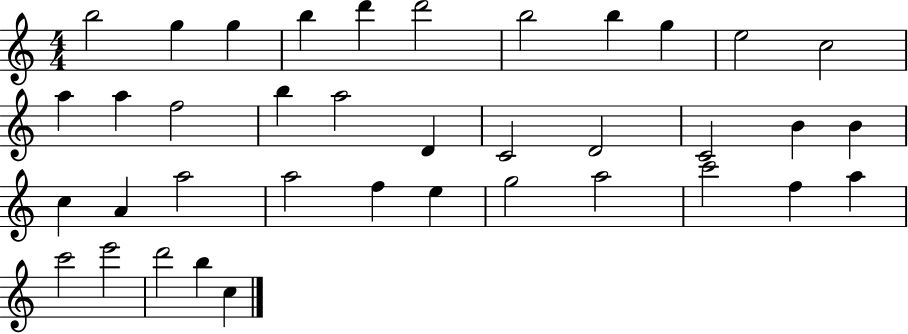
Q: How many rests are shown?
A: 0